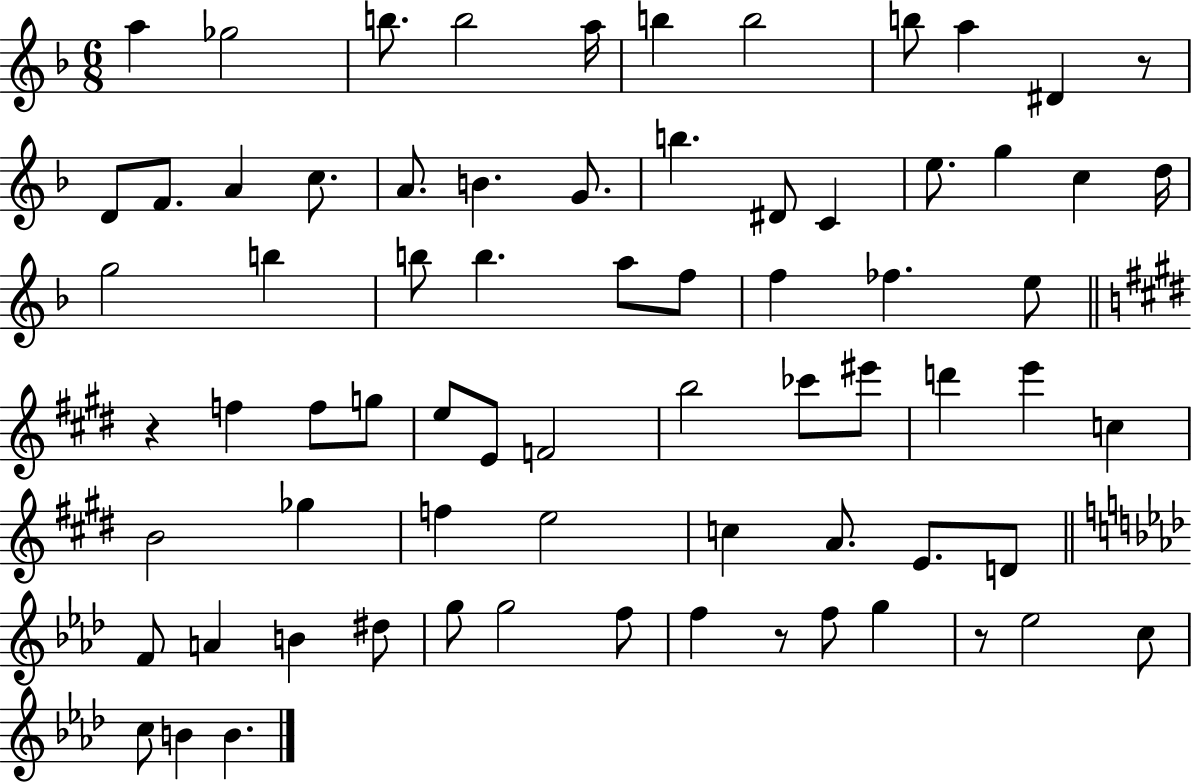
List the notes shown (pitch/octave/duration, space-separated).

A5/q Gb5/h B5/e. B5/h A5/s B5/q B5/h B5/e A5/q D#4/q R/e D4/e F4/e. A4/q C5/e. A4/e. B4/q. G4/e. B5/q. D#4/e C4/q E5/e. G5/q C5/q D5/s G5/h B5/q B5/e B5/q. A5/e F5/e F5/q Fb5/q. E5/e R/q F5/q F5/e G5/e E5/e E4/e F4/h B5/h Cb6/e E#6/e D6/q E6/q C5/q B4/h Gb5/q F5/q E5/h C5/q A4/e. E4/e. D4/e F4/e A4/q B4/q D#5/e G5/e G5/h F5/e F5/q R/e F5/e G5/q R/e Eb5/h C5/e C5/e B4/q B4/q.